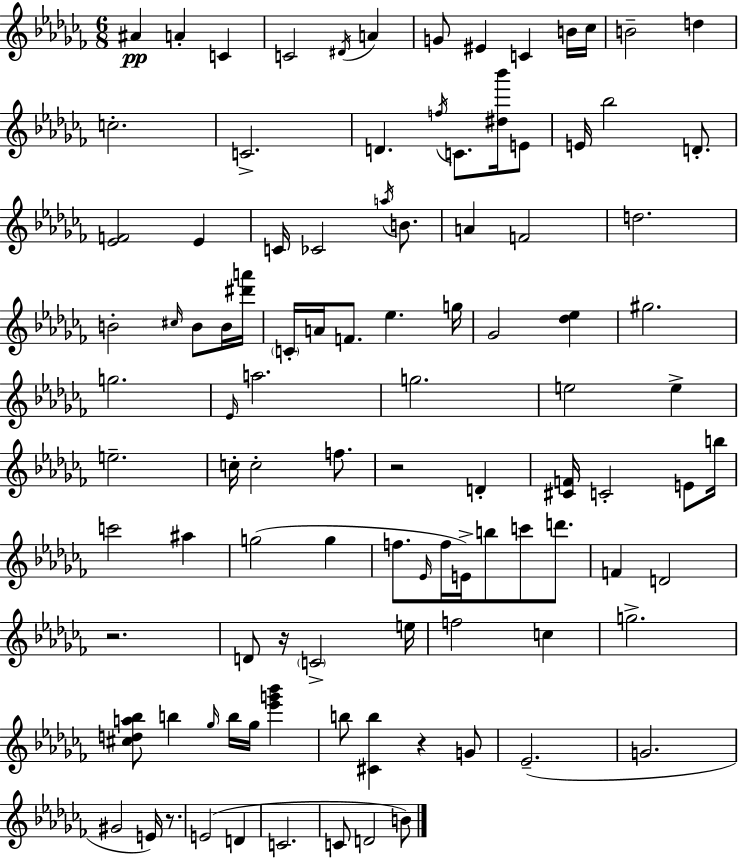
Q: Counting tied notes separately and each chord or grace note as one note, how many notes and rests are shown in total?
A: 103